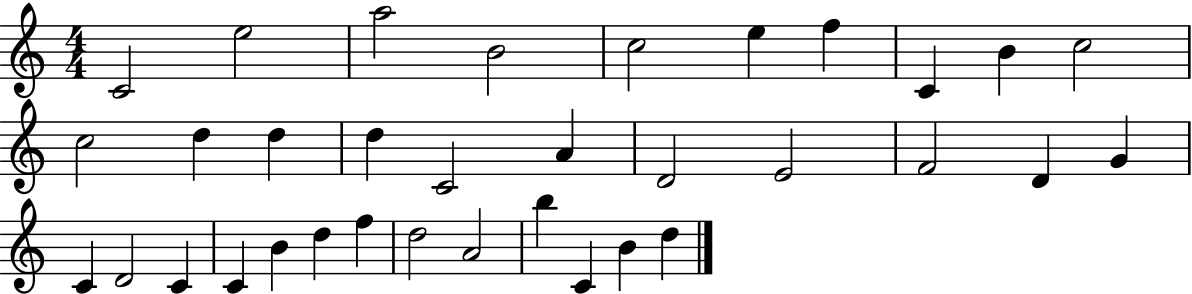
C4/h E5/h A5/h B4/h C5/h E5/q F5/q C4/q B4/q C5/h C5/h D5/q D5/q D5/q C4/h A4/q D4/h E4/h F4/h D4/q G4/q C4/q D4/h C4/q C4/q B4/q D5/q F5/q D5/h A4/h B5/q C4/q B4/q D5/q